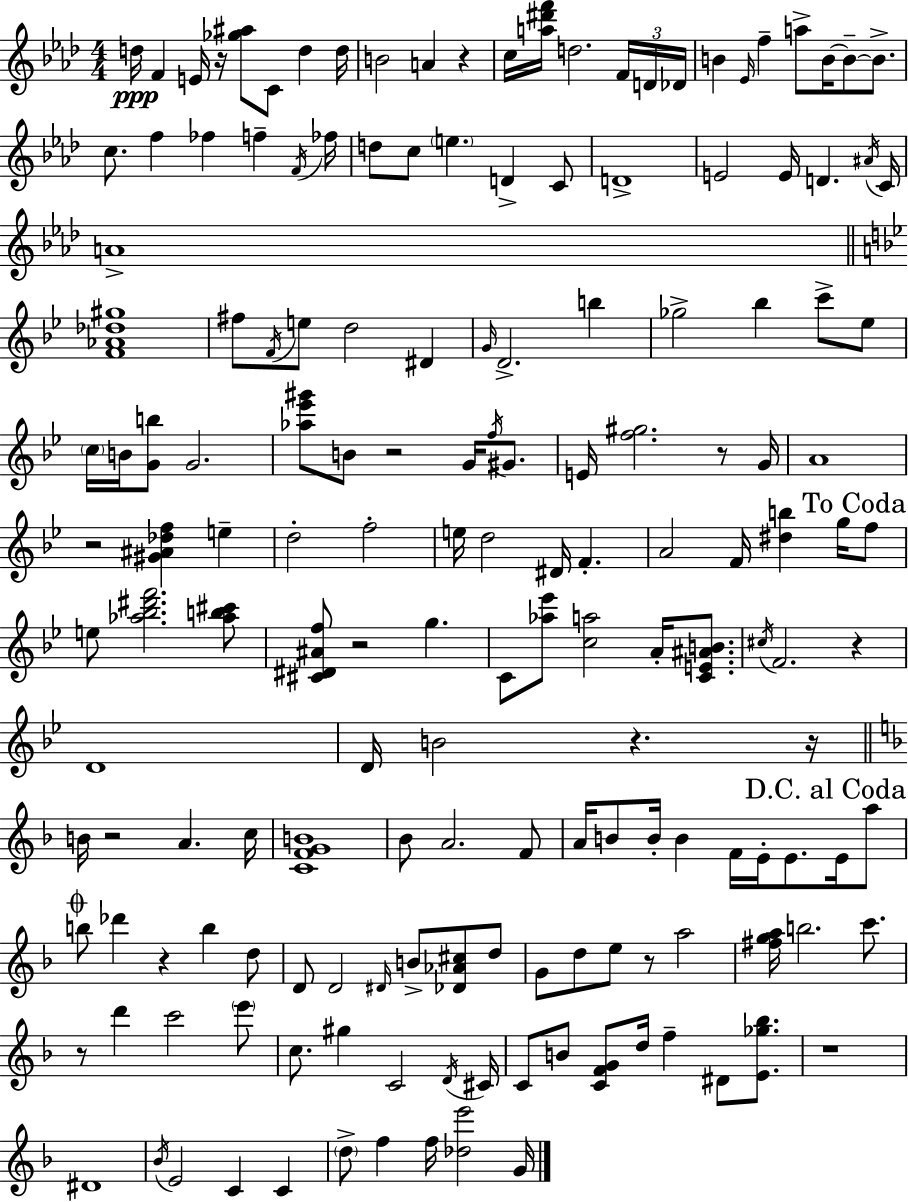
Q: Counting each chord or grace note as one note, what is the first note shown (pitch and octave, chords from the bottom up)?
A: D5